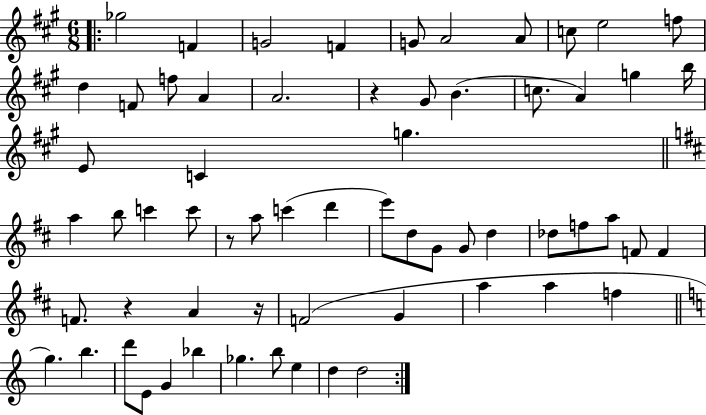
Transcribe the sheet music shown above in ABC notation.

X:1
T:
M:6/8
L:1/8
K:A
|: _g4 =F2 | =G4 =F2 | =G A4 A | =c e4 =f |
d2 =F =f A2 | A6 | z2 G (B3 | =c3/2 A2) =g2 b/2 |
E =C2 =g3 ||
K:D
a2 b =c'2 =c' | z a (=c'2 d'2 | e') d G G d2 | _d =f a =F =F2 |
=F3/2 z2 A2 z/2 | (=F4 G2 | a2 a2 =f2 ||
K:Am
g3) b3 | d' E G2 _b2 | _g3 b e2 | d2 d4 :|